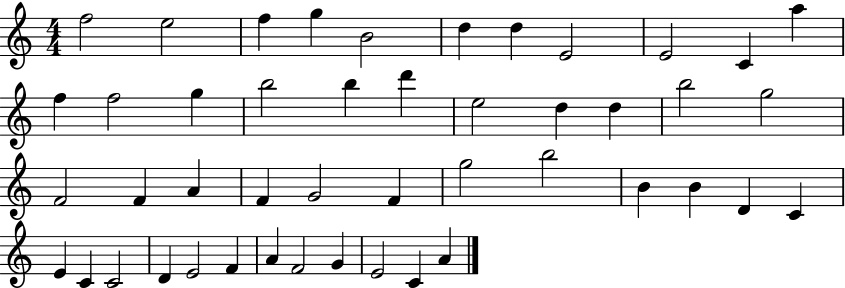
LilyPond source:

{
  \clef treble
  \numericTimeSignature
  \time 4/4
  \key c \major
  f''2 e''2 | f''4 g''4 b'2 | d''4 d''4 e'2 | e'2 c'4 a''4 | \break f''4 f''2 g''4 | b''2 b''4 d'''4 | e''2 d''4 d''4 | b''2 g''2 | \break f'2 f'4 a'4 | f'4 g'2 f'4 | g''2 b''2 | b'4 b'4 d'4 c'4 | \break e'4 c'4 c'2 | d'4 e'2 f'4 | a'4 f'2 g'4 | e'2 c'4 a'4 | \break \bar "|."
}